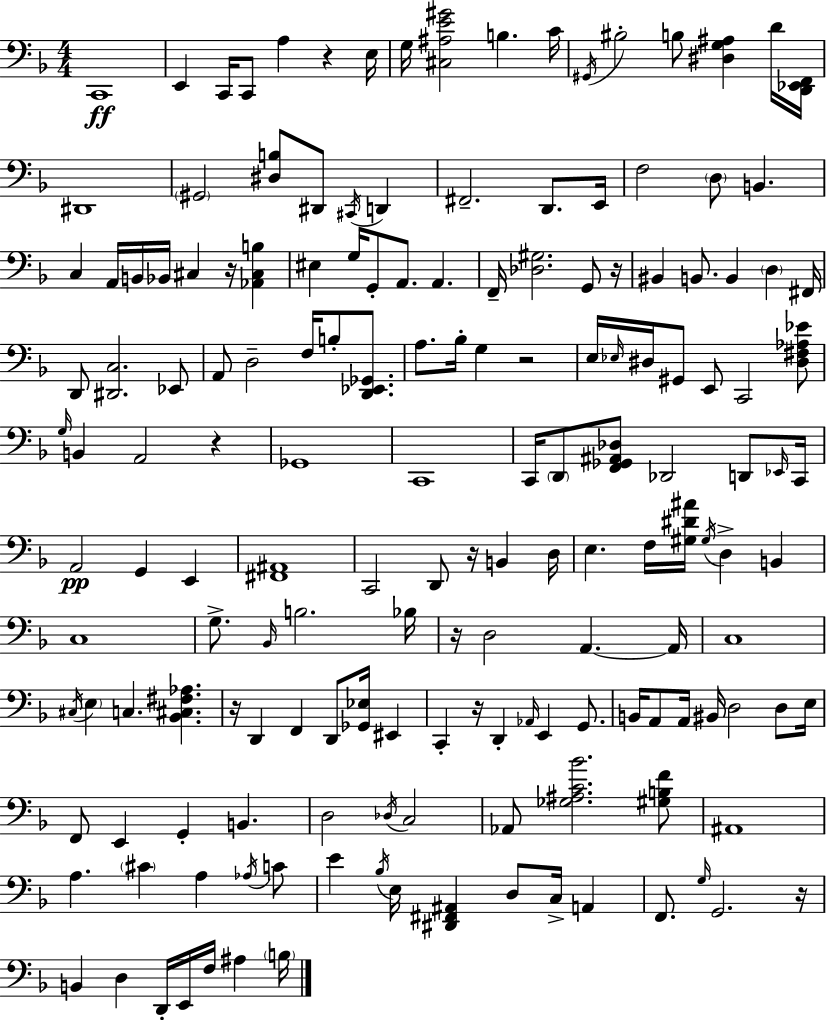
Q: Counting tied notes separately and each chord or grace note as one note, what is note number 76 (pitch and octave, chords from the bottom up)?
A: Eb2